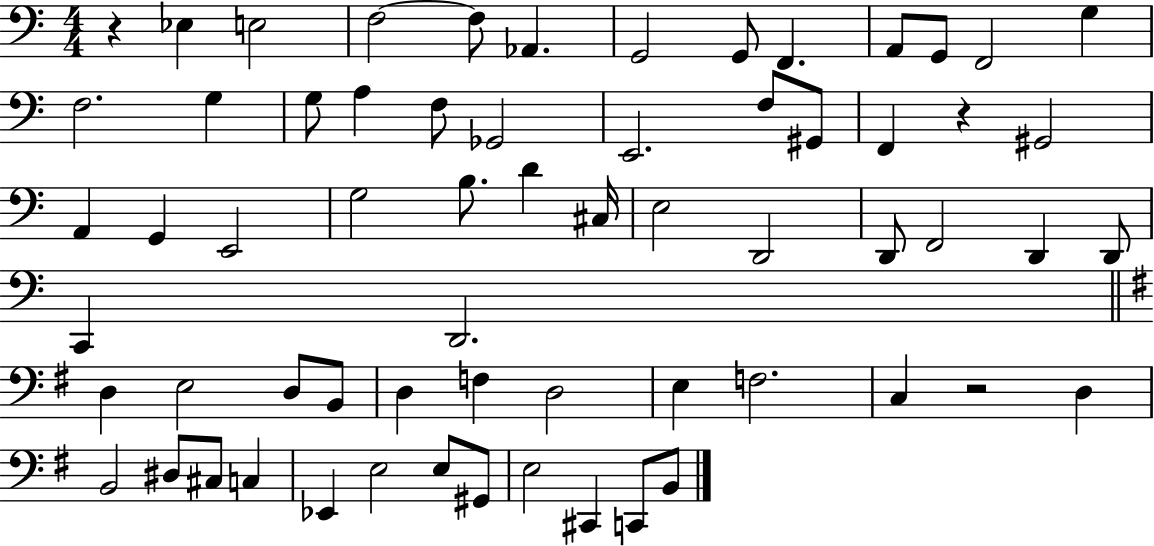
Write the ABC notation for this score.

X:1
T:
M:4/4
L:1/8
K:C clef=bass
z2 _E,2 =E,4 | F,4- F, _A,,3 | G,,4 G,, F,,3 | A,, G,, F,,4 G,2 |
F,6 G,2 | G, A,2 F, _G,,4 | E,,6 F, ^G,, | F,,2 z2 ^G,,4 |
A,,2 G,,2 E,,4 | G,4 B,3/2 D2 ^C,/2 | E,4 D,,4 | D,, F,,4 D,,2 D,, |
C,,2 D,,6 ||
K:G clef=bass
D,2 E,4 D, B,, | D,2 =F,2 D,4 | E,2 =F,6 | C,2 z4 D,2 |
B,,4 ^D, ^C, =C,2 | _E,,2 =E,4 =E, ^G,, | E,4 ^C,,2 =C,, B,, |]